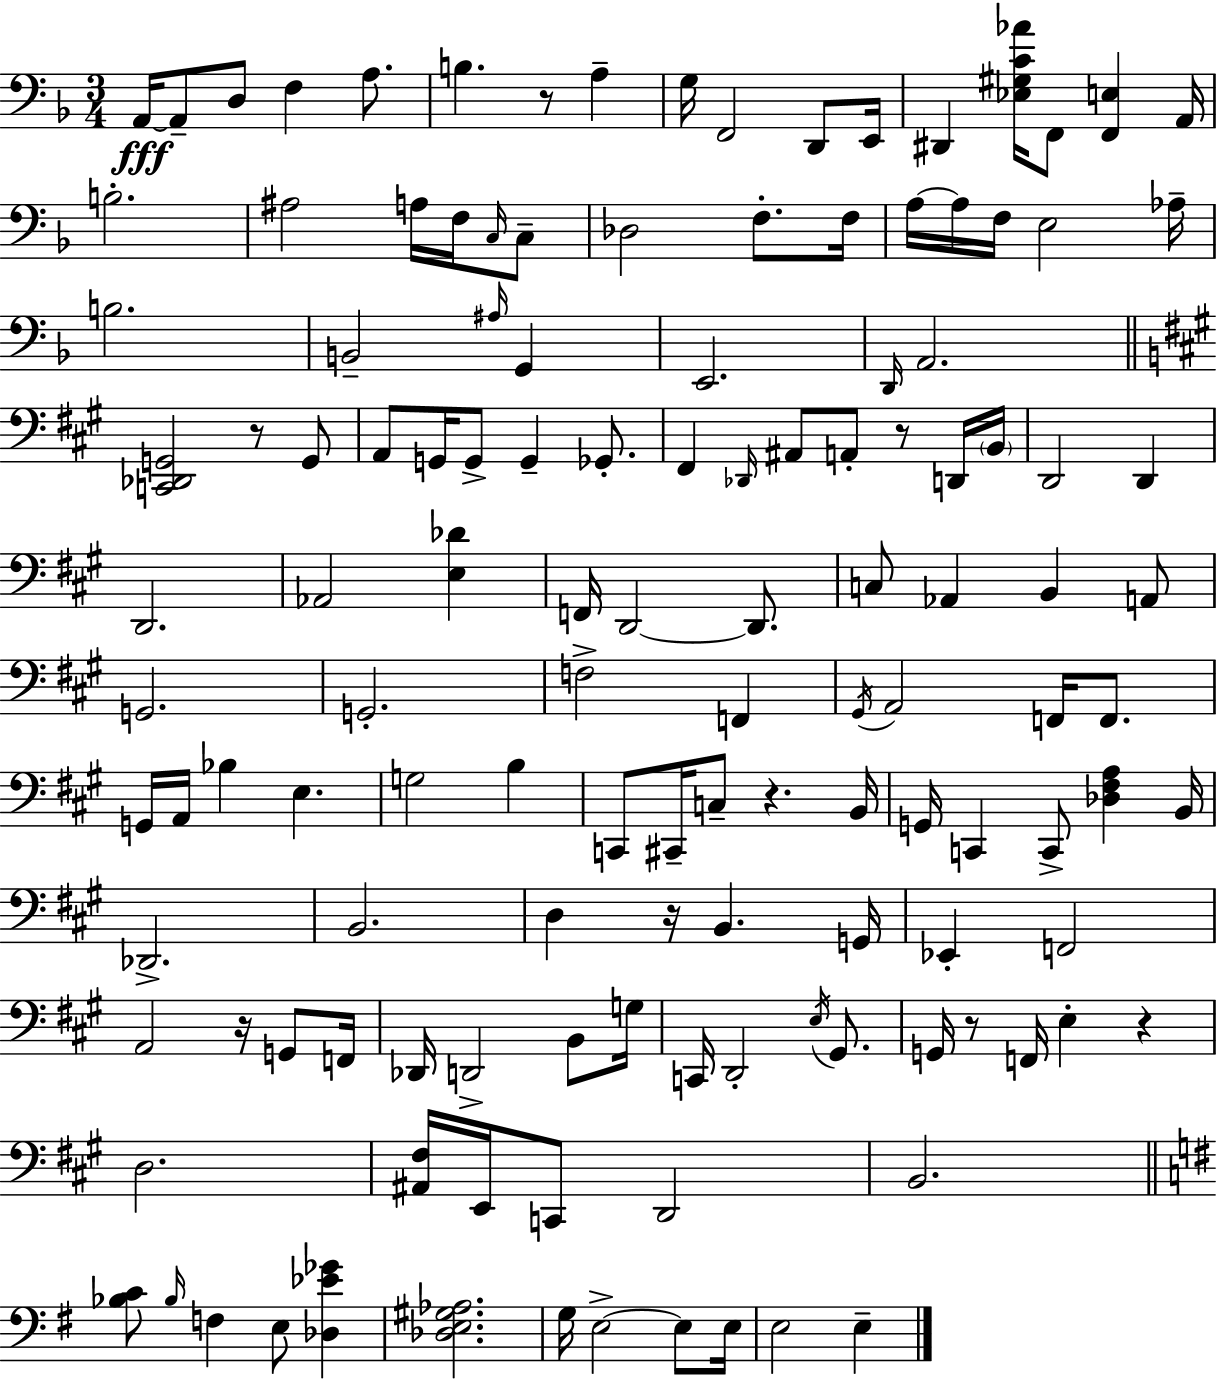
A2/s A2/e D3/e F3/q A3/e. B3/q. R/e A3/q G3/s F2/h D2/e E2/s D#2/q [Eb3,G#3,C4,Ab4]/s F2/e [F2,E3]/q A2/s B3/h. A#3/h A3/s F3/s {C3/s} C3/e Db3/h F3/e. F3/s A3/s A3/s F3/s E3/h Ab3/s B3/h. B2/h {A#3/s} G2/q E2/h. {D2/s} A2/h. [C2,Db2,G2]/h R/e G2/e A2/e G2/s G2/e G2/q Gb2/e. F#2/q {Db2/s} A#2/e A2/e R/e D2/s B2/s D2/h D2/q D2/h. Ab2/h [E3,Db4]/q F2/s D2/h D2/e. C3/e Ab2/q B2/q A2/e G2/h. G2/h. F3/h F2/q {G#2/s} A2/h F2/s F2/e. G2/s A2/s Bb3/q E3/q. G3/h B3/q C2/e C#2/s C3/e R/q. B2/s G2/s C2/q C2/e [Db3,F#3,A3]/q B2/s Db2/h. B2/h. D3/q R/s B2/q. G2/s Eb2/q F2/h A2/h R/s G2/e F2/s Db2/s D2/h B2/e G3/s C2/s D2/h {E3/s} G#2/e. G2/s R/e F2/s E3/q R/q D3/h. [A#2,F#3]/s E2/s C2/e D2/h B2/h. [Bb3,C4]/e {Bb3/s} F3/q E3/e [Db3,Eb4,Gb4]/q [Db3,E3,G#3,Ab3]/h. G3/s E3/h E3/e E3/s E3/h E3/q